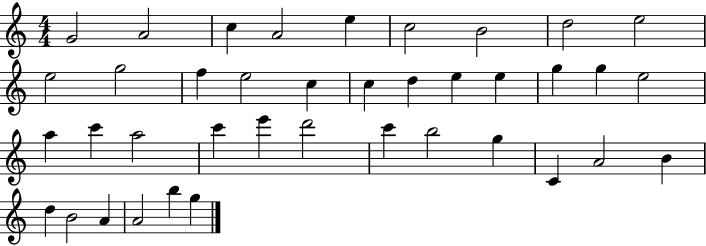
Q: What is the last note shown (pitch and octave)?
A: G5